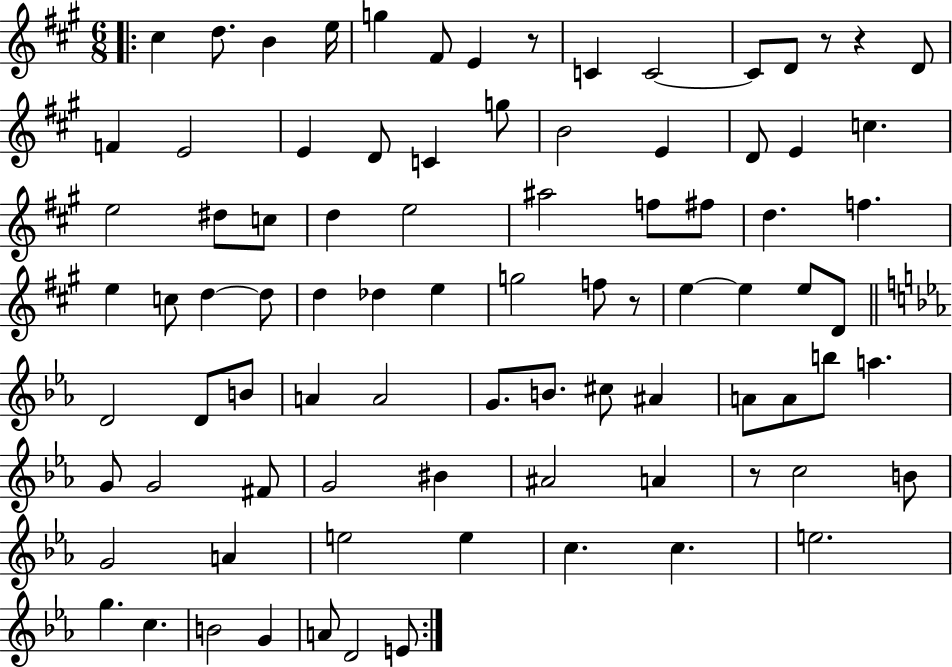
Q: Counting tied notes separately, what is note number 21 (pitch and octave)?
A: D4